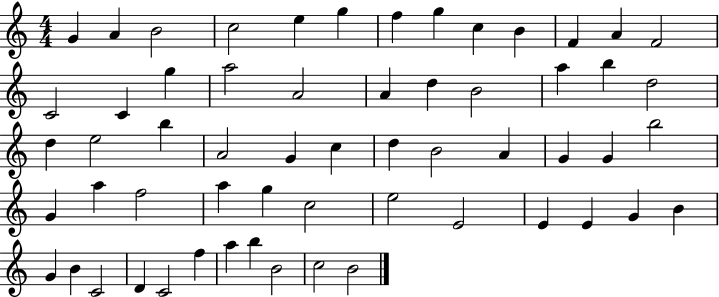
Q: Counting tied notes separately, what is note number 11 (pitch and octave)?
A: F4